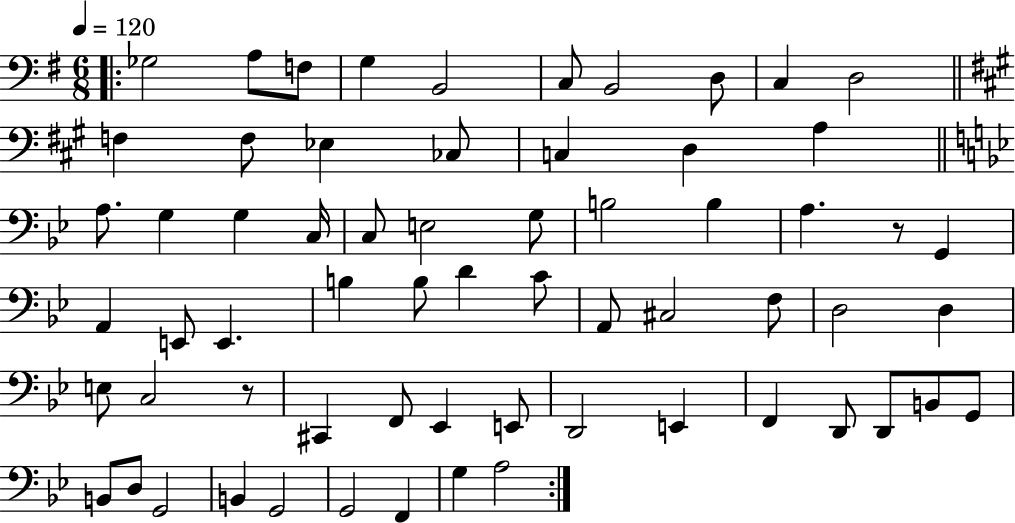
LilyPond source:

{
  \clef bass
  \numericTimeSignature
  \time 6/8
  \key g \major
  \tempo 4 = 120
  \repeat volta 2 { \bar ".|:" ges2 a8 f8 | g4 b,2 | c8 b,2 d8 | c4 d2 | \break \bar "||" \break \key a \major f4 f8 ees4 ces8 | c4 d4 a4 | \bar "||" \break \key bes \major a8. g4 g4 c16 | c8 e2 g8 | b2 b4 | a4. r8 g,4 | \break a,4 e,8 e,4. | b4 b8 d'4 c'8 | a,8 cis2 f8 | d2 d4 | \break e8 c2 r8 | cis,4 f,8 ees,4 e,8 | d,2 e,4 | f,4 d,8 d,8 b,8 g,8 | \break b,8 d8 g,2 | b,4 g,2 | g,2 f,4 | g4 a2 | \break }
}